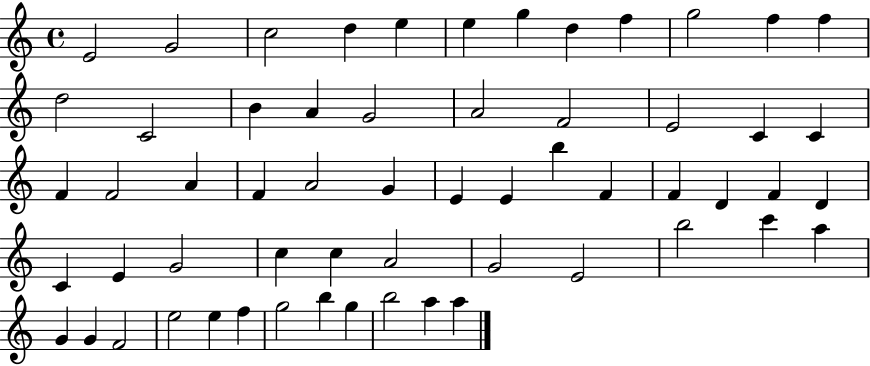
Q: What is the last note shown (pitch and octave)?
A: A5